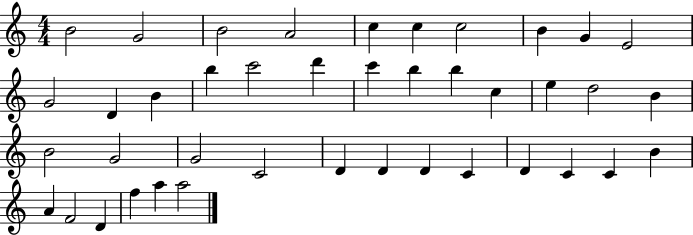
X:1
T:
M:4/4
L:1/8
K:C
B4 G4 | B4 A4 | c2 c2 c4 | B2 G2 E4 |
G4 D2 B2 | b2 c'4 d'2 | c'2 b2 b2 c2 | e2 d4 B2 |
B4 G4 | G4 C4 | D2 D2 D2 C2 | D2 C2 C2 B2 |
A2 F4 D2 | f2 a2 a4 |]